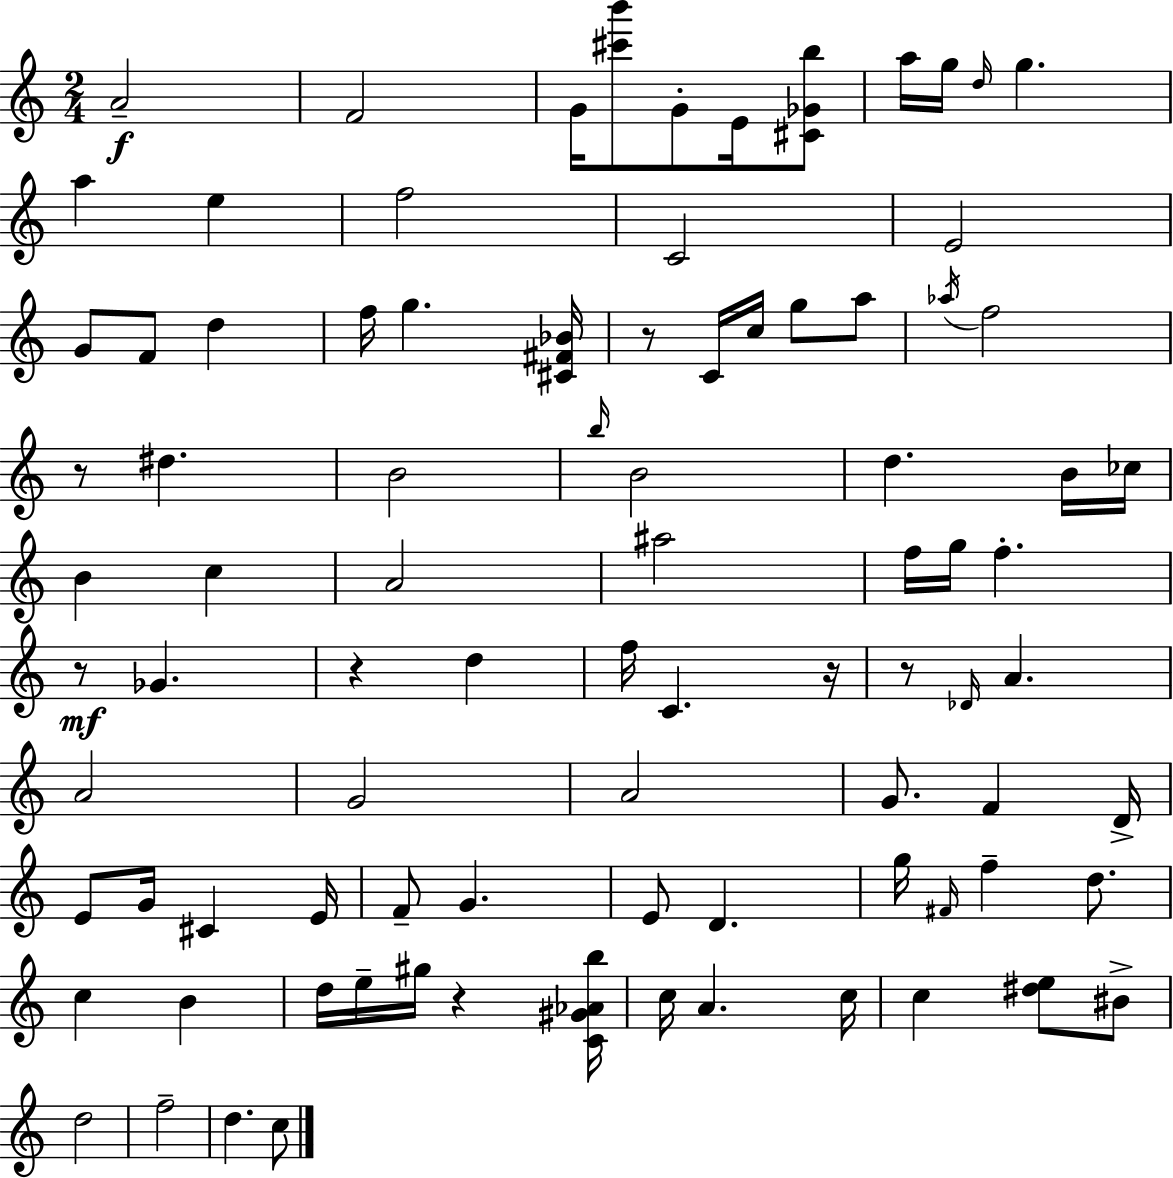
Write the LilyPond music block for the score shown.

{
  \clef treble
  \numericTimeSignature
  \time 2/4
  \key c \major
  a'2--\f | f'2 | g'16 <cis''' b'''>8 g'8-. e'16 <cis' ges' b''>8 | a''16 g''16 \grace { d''16 } g''4. | \break a''4 e''4 | f''2 | c'2 | e'2 | \break g'8 f'8 d''4 | f''16 g''4. <cis' fis' bes'>16 | r8 c'16 c''16 g''8 a''8 | \acciaccatura { aes''16 } f''2 | \break r8 dis''4. | b'2 | \grace { b''16 } b'2 | d''4. b'16 ces''16 | \break b'4 c''4 | a'2 | ais''2 | f''16 g''16 f''4.-. | \break r8\mf ges'4. | r4 d''4 | f''16 c'4. r16 | r8 \grace { des'16 } a'4. | \break a'2 | g'2 | a'2 | g'8. f'4 d'16-> | \break e'8 g'16 cis'4 e'16 | f'8-- g'4. | e'8 d'4. | g''16 \grace { fis'16 } f''4-- d''8. | \break c''4 b'4 | d''16 e''16-- gis''16 r4 <c' gis' aes' b''>16 | c''16 a'4. c''16 | c''4 <dis'' e''>8 bis'8-> | \break d''2 | f''2-- | d''4. c''8 | \bar "|."
}